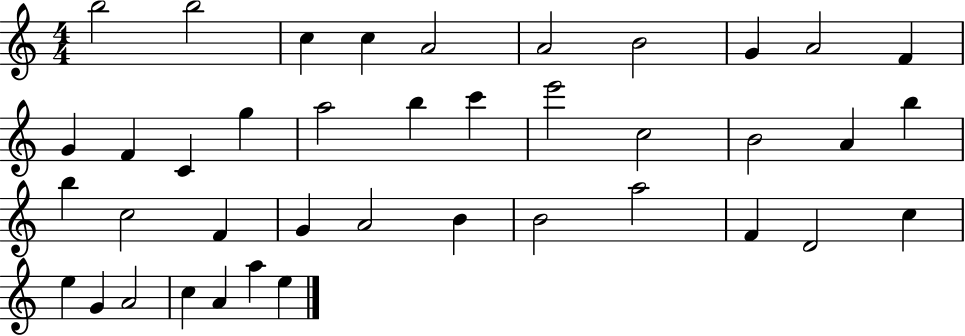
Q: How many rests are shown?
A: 0